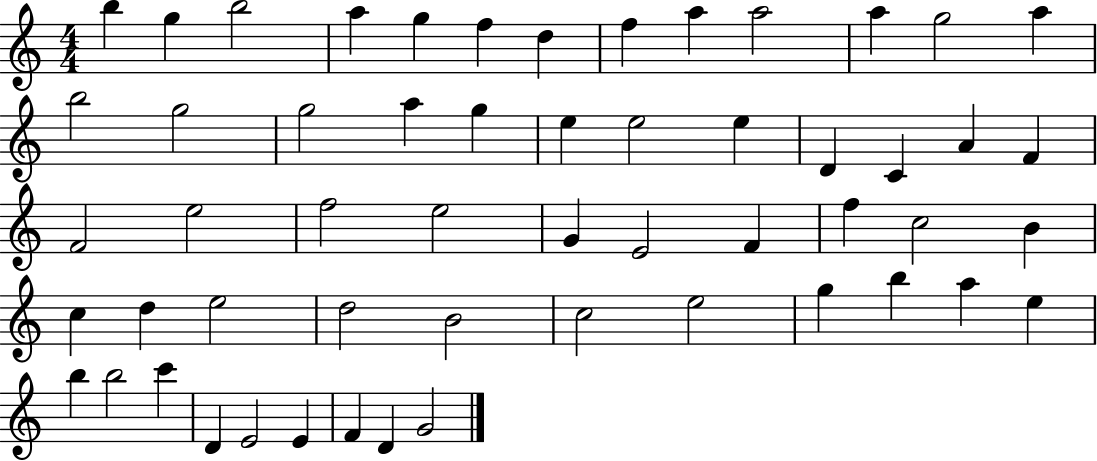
B5/q G5/q B5/h A5/q G5/q F5/q D5/q F5/q A5/q A5/h A5/q G5/h A5/q B5/h G5/h G5/h A5/q G5/q E5/q E5/h E5/q D4/q C4/q A4/q F4/q F4/h E5/h F5/h E5/h G4/q E4/h F4/q F5/q C5/h B4/q C5/q D5/q E5/h D5/h B4/h C5/h E5/h G5/q B5/q A5/q E5/q B5/q B5/h C6/q D4/q E4/h E4/q F4/q D4/q G4/h